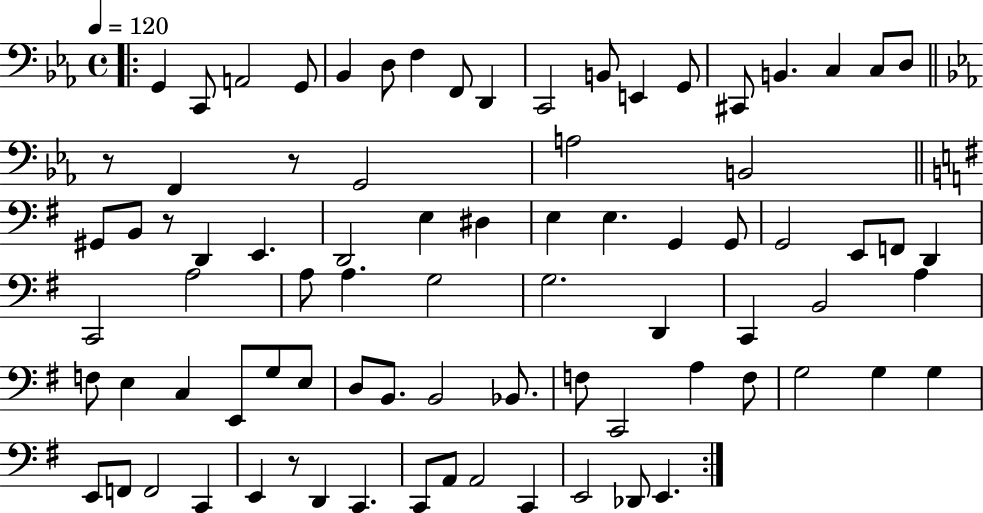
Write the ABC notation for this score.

X:1
T:
M:C
L:1/8
Q:1/4=120
K:Eb clef=bass
|: G,,2 C,, =A,,4 G,, | B,,2 D, F,2 F,, D,,2 | C,,4 =B,, =E,,2 G,, | ^C,, =B,,3 =C,2 =C, D, ||
K:Eb clef=bass
z F,,2 z G,,4 | =A,4 =B,,4 ||
K:G clef=bass
^G,, B,, z D,,2 E,,3 | D,,4 E,2 ^D,2 | E,2 E,3 G,,2 G,, | G,,4 E,, =F,, D,,2 |
C,,4 A,4 | A, A,3 G,4 | G,6 D,,2 | C,,2 B,,4 A,2 |
=F, E,2 C,2 E,, G, E, | D, B,,3/2 B,,4 _B,,3/2 | =F, C,,4 A,2 =F, | G,4 G,2 G,2 |
E,, =F,, =F,,4 C,,2 | E,,2 z D,,2 C,,3 | C,, A,, A,,4 C,,2 | E,,4 _D,, E,,3 :|